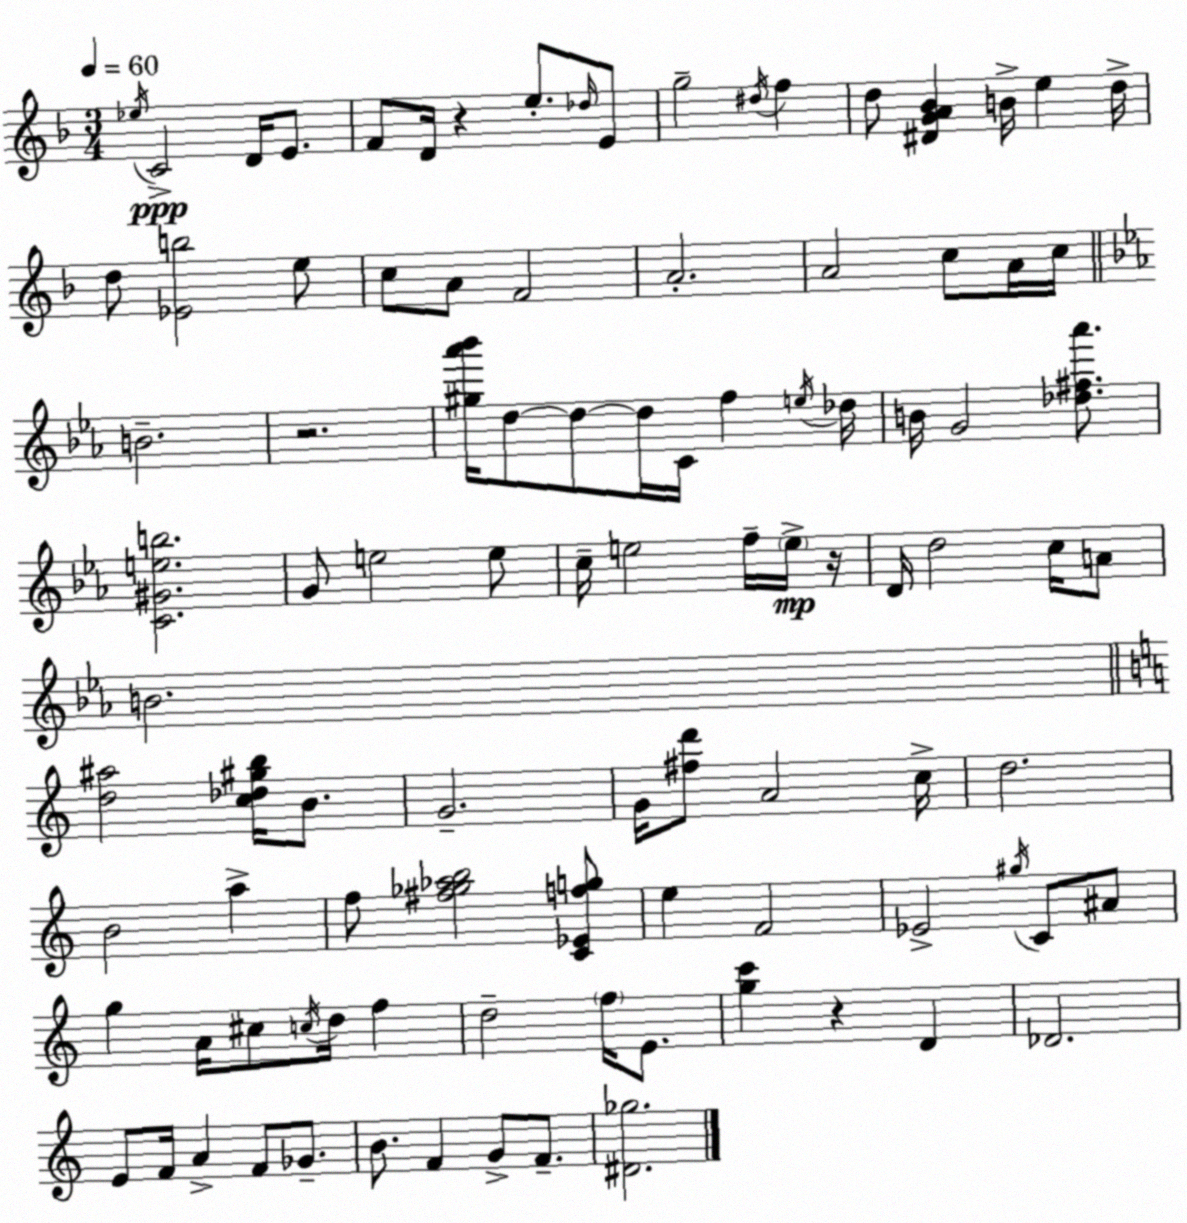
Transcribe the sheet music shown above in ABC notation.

X:1
T:
M:3/4
L:1/8
Q:1/4=60
K:F
{/_e/2} !ppp!!accent!C4 D/2 =E3/2 | F D/2 z2 .e3/2 {_d/2} E | !tenuto!g4 {/^d/2} f2 | d [^DGAB]2 !accent!=B/2 e2 !accent!=d/2 |
d [_E=b]4 =e | c A F4 | .A6 | A4 c A/2 c/2 ||
K:Eb
!tenuto!=B6 | z6 | [^ga'b']/2 d- d- d/2 C/2 f2 {/=e/2} _d/2 | =B/2 G4 [_d^fa']3/2 |
[C^G=e=b]6 | G =e4 =e | !tenuto!c/2 =e4 !tenuto!f/2 !mp!!accent!=e/2 z/2 | D/2 d4 c/2 =A |
=B6 ||
K:Am
[d^a]4 [c_d^gb]/2 B3/2 | !tenuto!G6 | G/2 [^fd'] A4 !accent!c/2 | d6 |
B4 !accent!a2 | f [^f_g_ab]4 [C_E=f=g] | e2 F4 | !accent!_E4 {/^g/2} C ^A |
g2 A/2 ^c {/=c/2} d/2 f2 | !tenuto!d4 f/2 E3/2 | [gc']2 z2 D2 | _D6 |
E F/2 !accent!A2 F !tenuto!_G3/2 | B3/2 F2 !accent!G !tenuto!F3/2 | [^D_g]6 |]